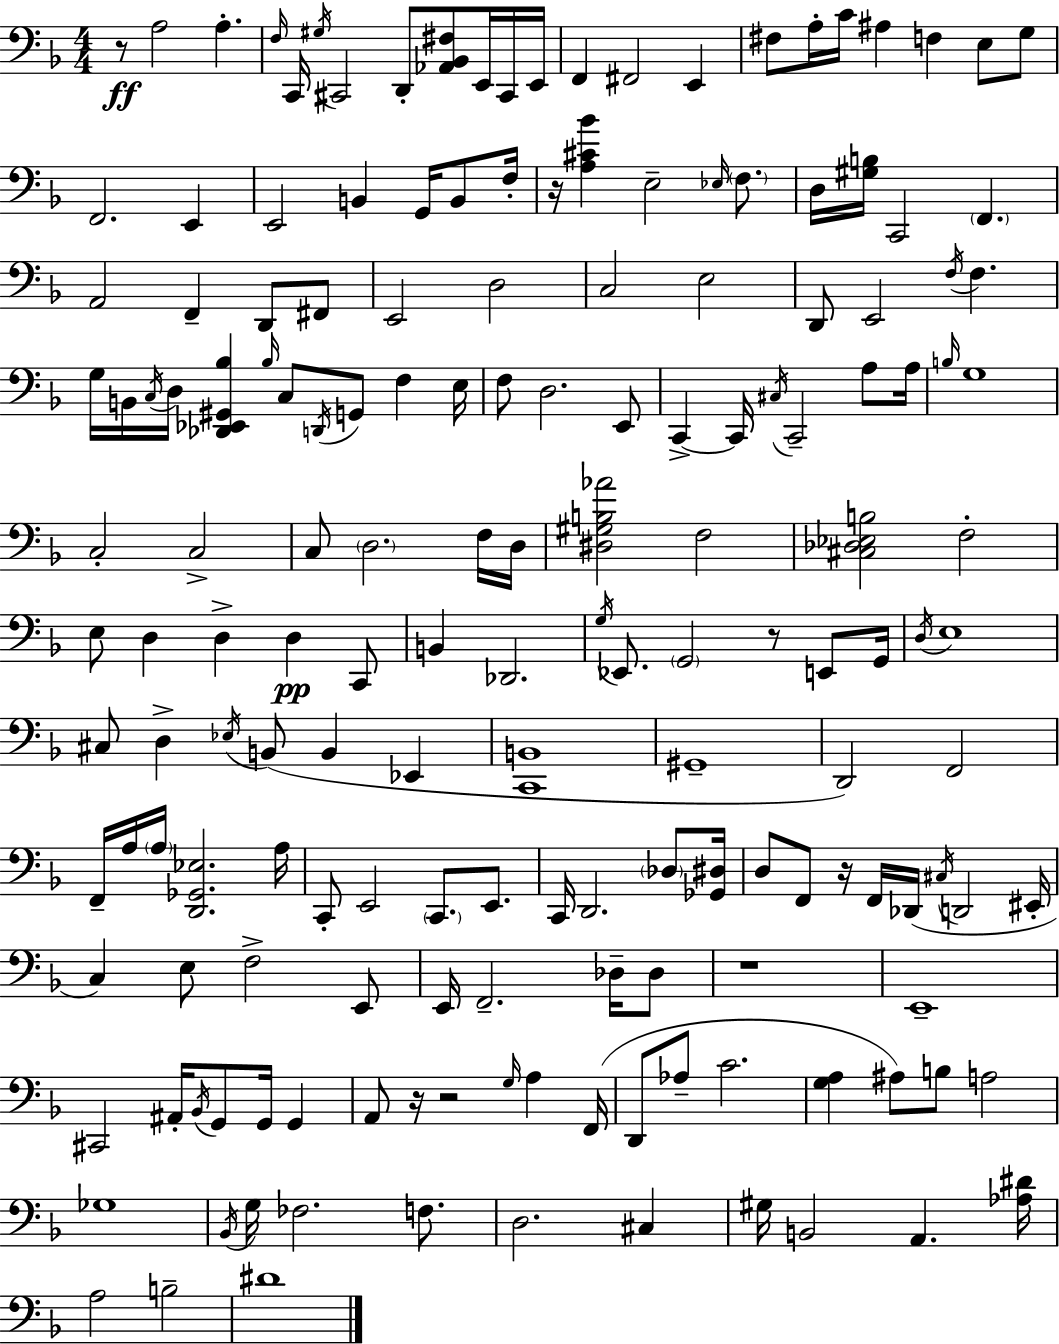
X:1
T:
M:4/4
L:1/8
K:Dm clef=bass
!ff!z A,4 .A,3 | {F,/2} C,,/2 {/^G,/2} ^C,,4 .D,, [_A,,B,,^F,] E,,/2 ^C,,/2 E,,/2 | F,,2 ^F,,4 E,,2 | ^F, .A,/2 C/2 ^A,2 =F,2 E, G, |
F,,6 E,,2 | E,,4 =B,,2 G,,/2 =B,, .F,/2 | z/2 [A,^CB]2 !tenuto!E,4 {_E,/2} F,3/2 | D,/2 [^G,=B,]/2 C,,4 F,,3 |
A,,4 !tenuto!F,,2 D,, ^F,, | E,,4 D,4 | C,4 E,4 | D,, E,,4 {/F,/2} F,3 |
G,/2 =B,,/2 {/C,/2} D,/2 [_D,,_E,,^G,,_B,]2 {_B,/2} C, {/=D,,/2} =G,, F,2 =E,/2 | F, D,6 E,, | !accent!C,,2- C,,/2 {/^C,/2} !tenuto!=C,,4 A, A,/2 | {=B,/2} G,8 |
.C,4 !accent!C,4 | C, D,6 F,/2 D,/2 | [^D,^G,=B,_A]4 F,4 | [^C,_D,_E,=B,]4 .F,4 |
E, D,2 !accent!D,2 !pp!D,2 C,, | =B,,2 _D,,6 | {/G,/2} _E,,3/2 G,,4 z =E,, G,,/2 | {/D,/2} E,8 |
^C, !accent!D,2 {/_E,/2} (=B,, =B,,2 _E,,2 | [C,,=B,,]8 | !tenuto!^G,,8 | D,,4) F,,4 |
!tenuto!F,,/2 A,/2 A,/2 [D,,_G,,_E,]6 A,/2 | .C,, E,,4 C,,3/2 E,,3/2 | C,,/2 D,,6 _D, [_G,,^D,]/2 | D, F,, z/2 F,,/2 (_D,,/2 {/^C,/2} =D,,4 .^E,,/2 |
C,2) E, !accent!F,4 E,, | E,,/2 !tenuto!F,,6 !tenuto!_D,/2 _D, | z8 | !tenuto!E,,8 |
^C,,4 .^A,,/2 {/B,,/2} G,, G,,/2 G,,2 | A,, z/2 z4 {G,/2} A,2 (F,,/2 | D,, !tenuto!_A, C6 | [G,A,]2 ^A,) =B, =A,4 |
_G,8 | {/B,,/2} G,/2 _F,6 =F,3/2 | D,6 ^C,2 | ^G,/2 =B,,4 A,,3 [_A,^D]/2 |
A,4 !tenuto!=B,4 | ^D8 |]